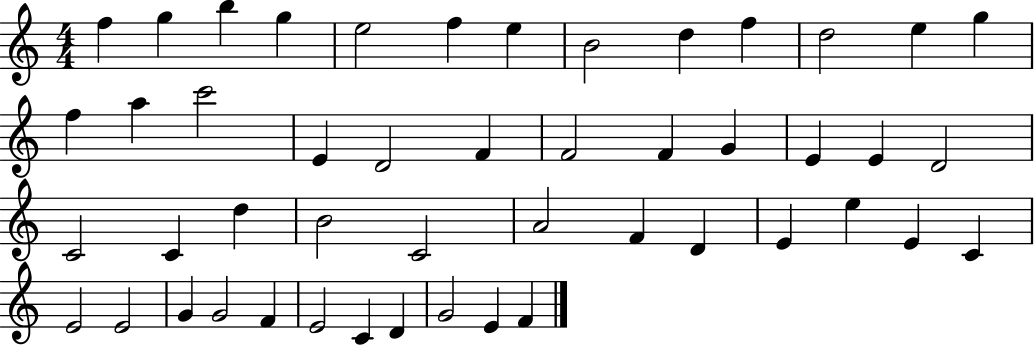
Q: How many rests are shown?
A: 0